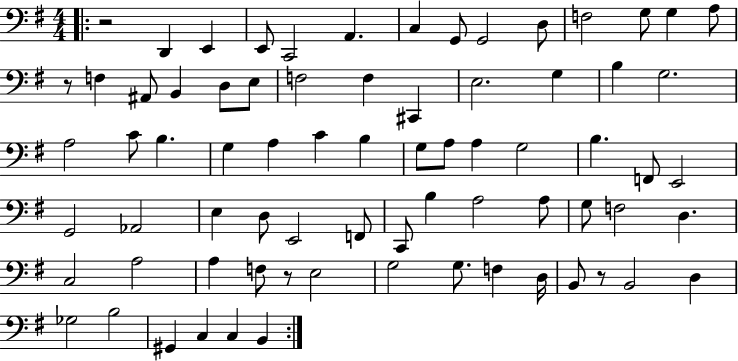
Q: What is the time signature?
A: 4/4